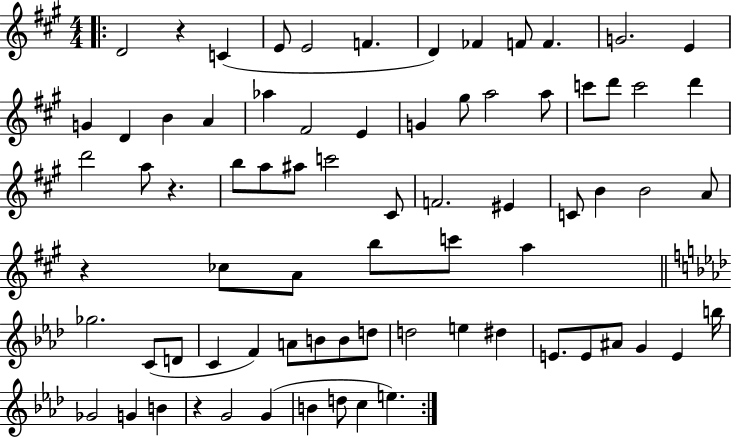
{
  \clef treble
  \numericTimeSignature
  \time 4/4
  \key a \major
  \repeat volta 2 { \bar ".|:" d'2 r4 c'4( | e'8 e'2 f'4. | d'4) fes'4 f'8 f'4. | g'2. e'4 | \break g'4 d'4 b'4 a'4 | aes''4 fis'2 e'4 | g'4 gis''8 a''2 a''8 | c'''8 d'''8 c'''2 d'''4 | \break d'''2 a''8 r4. | b''8 a''8 ais''8 c'''2 cis'8 | f'2. eis'4 | c'8 b'4 b'2 a'8 | \break r4 ces''8 a'8 b''8 c'''8 a''4 | \bar "||" \break \key aes \major ges''2. c'8( d'8 | c'4 f'4) a'8 b'8 b'8 d''8 | d''2 e''4 dis''4 | e'8. e'8 ais'8 g'4 e'4 b''16 | \break ges'2 g'4 b'4 | r4 g'2 g'4( | b'4 d''8 c''4 e''4.) | }
}